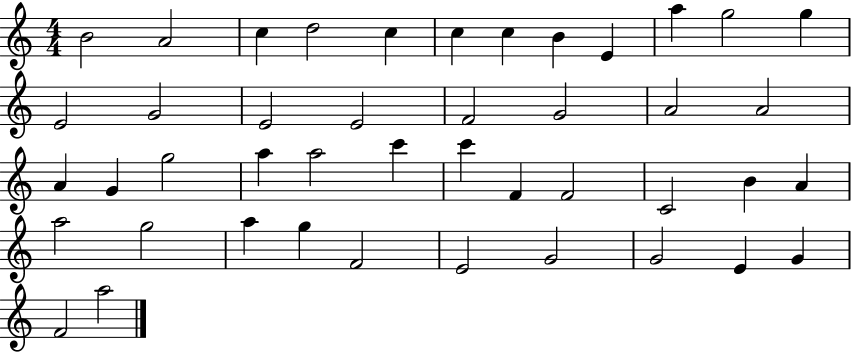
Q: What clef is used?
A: treble